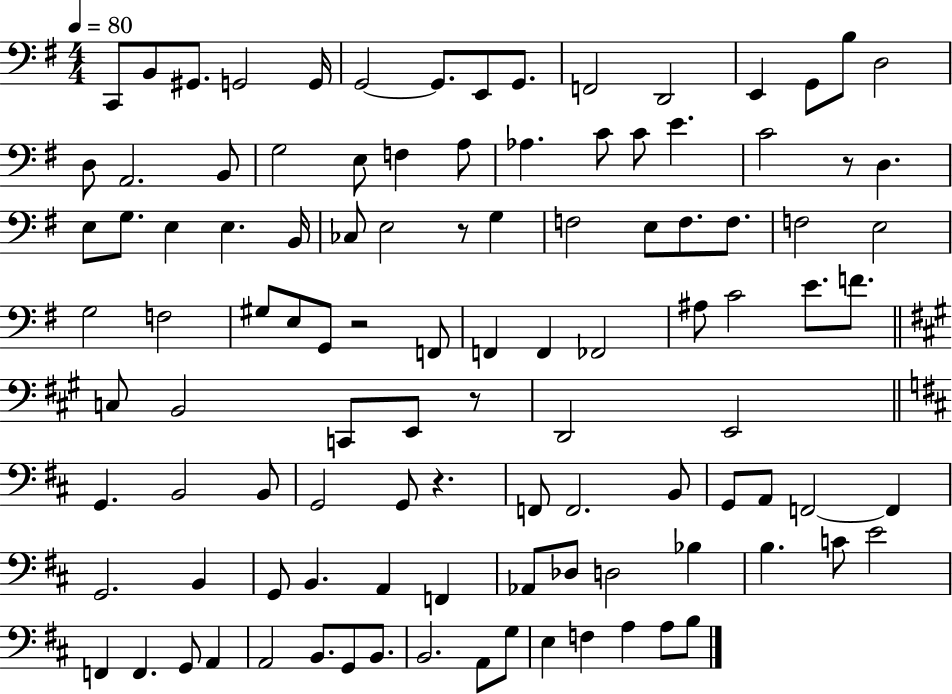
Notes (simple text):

C2/e B2/e G#2/e. G2/h G2/s G2/h G2/e. E2/e G2/e. F2/h D2/h E2/q G2/e B3/e D3/h D3/e A2/h. B2/e G3/h E3/e F3/q A3/e Ab3/q. C4/e C4/e E4/q. C4/h R/e D3/q. E3/e G3/e. E3/q E3/q. B2/s Cb3/e E3/h R/e G3/q F3/h E3/e F3/e. F3/e. F3/h E3/h G3/h F3/h G#3/e E3/e G2/e R/h F2/e F2/q F2/q Fb2/h A#3/e C4/h E4/e. F4/e. C3/e B2/h C2/e E2/e R/e D2/h E2/h G2/q. B2/h B2/e G2/h G2/e R/q. F2/e F2/h. B2/e G2/e A2/e F2/h F2/q G2/h. B2/q G2/e B2/q. A2/q F2/q Ab2/e Db3/e D3/h Bb3/q B3/q. C4/e E4/h F2/q F2/q. G2/e A2/q A2/h B2/e. G2/e B2/e. B2/h. A2/e G3/e E3/q F3/q A3/q A3/e B3/e